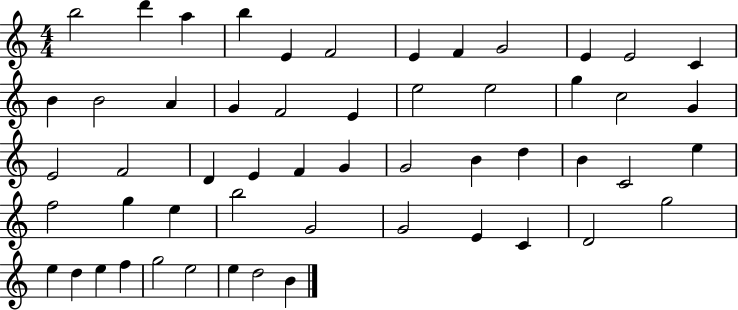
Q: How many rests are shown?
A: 0